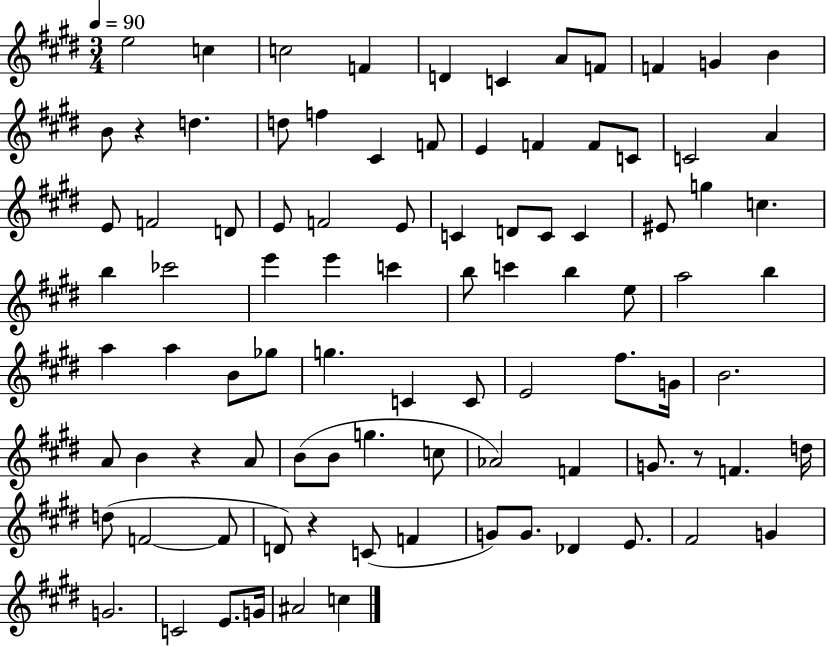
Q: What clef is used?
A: treble